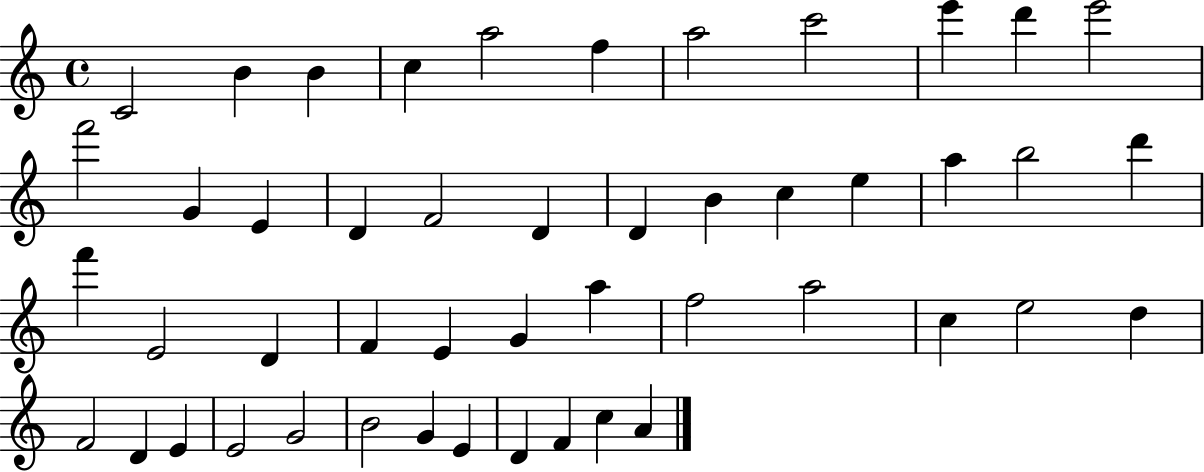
C4/h B4/q B4/q C5/q A5/h F5/q A5/h C6/h E6/q D6/q E6/h F6/h G4/q E4/q D4/q F4/h D4/q D4/q B4/q C5/q E5/q A5/q B5/h D6/q F6/q E4/h D4/q F4/q E4/q G4/q A5/q F5/h A5/h C5/q E5/h D5/q F4/h D4/q E4/q E4/h G4/h B4/h G4/q E4/q D4/q F4/q C5/q A4/q